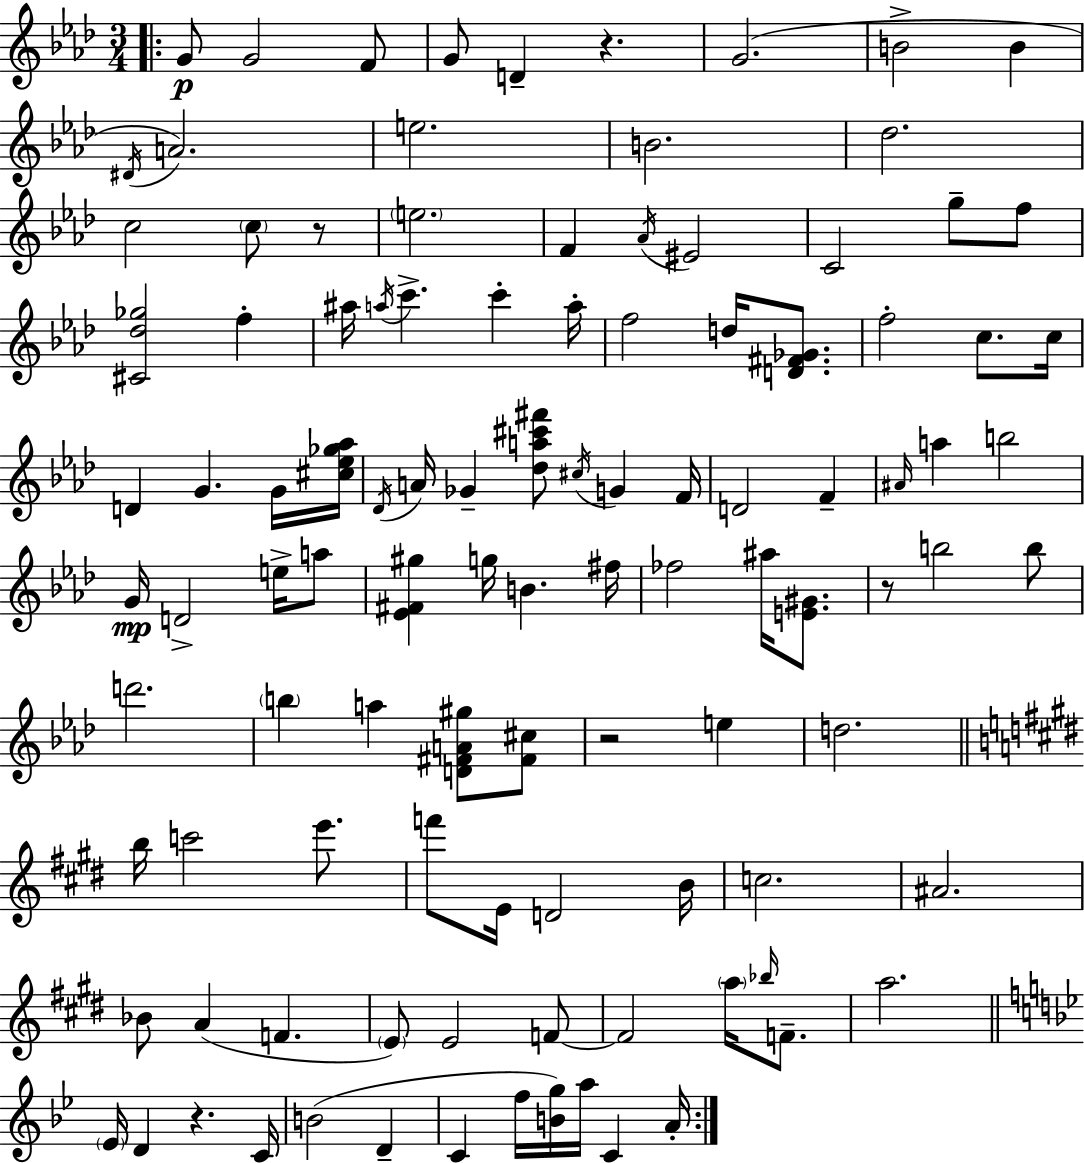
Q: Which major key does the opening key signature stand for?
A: Ab major